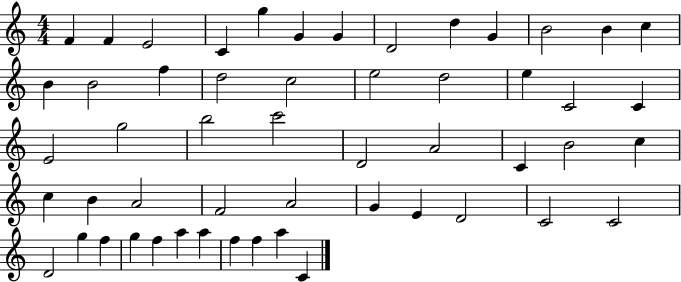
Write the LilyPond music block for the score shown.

{
  \clef treble
  \numericTimeSignature
  \time 4/4
  \key c \major
  f'4 f'4 e'2 | c'4 g''4 g'4 g'4 | d'2 d''4 g'4 | b'2 b'4 c''4 | \break b'4 b'2 f''4 | d''2 c''2 | e''2 d''2 | e''4 c'2 c'4 | \break e'2 g''2 | b''2 c'''2 | d'2 a'2 | c'4 b'2 c''4 | \break c''4 b'4 a'2 | f'2 a'2 | g'4 e'4 d'2 | c'2 c'2 | \break d'2 g''4 f''4 | g''4 f''4 a''4 a''4 | f''4 f''4 a''4 c'4 | \bar "|."
}